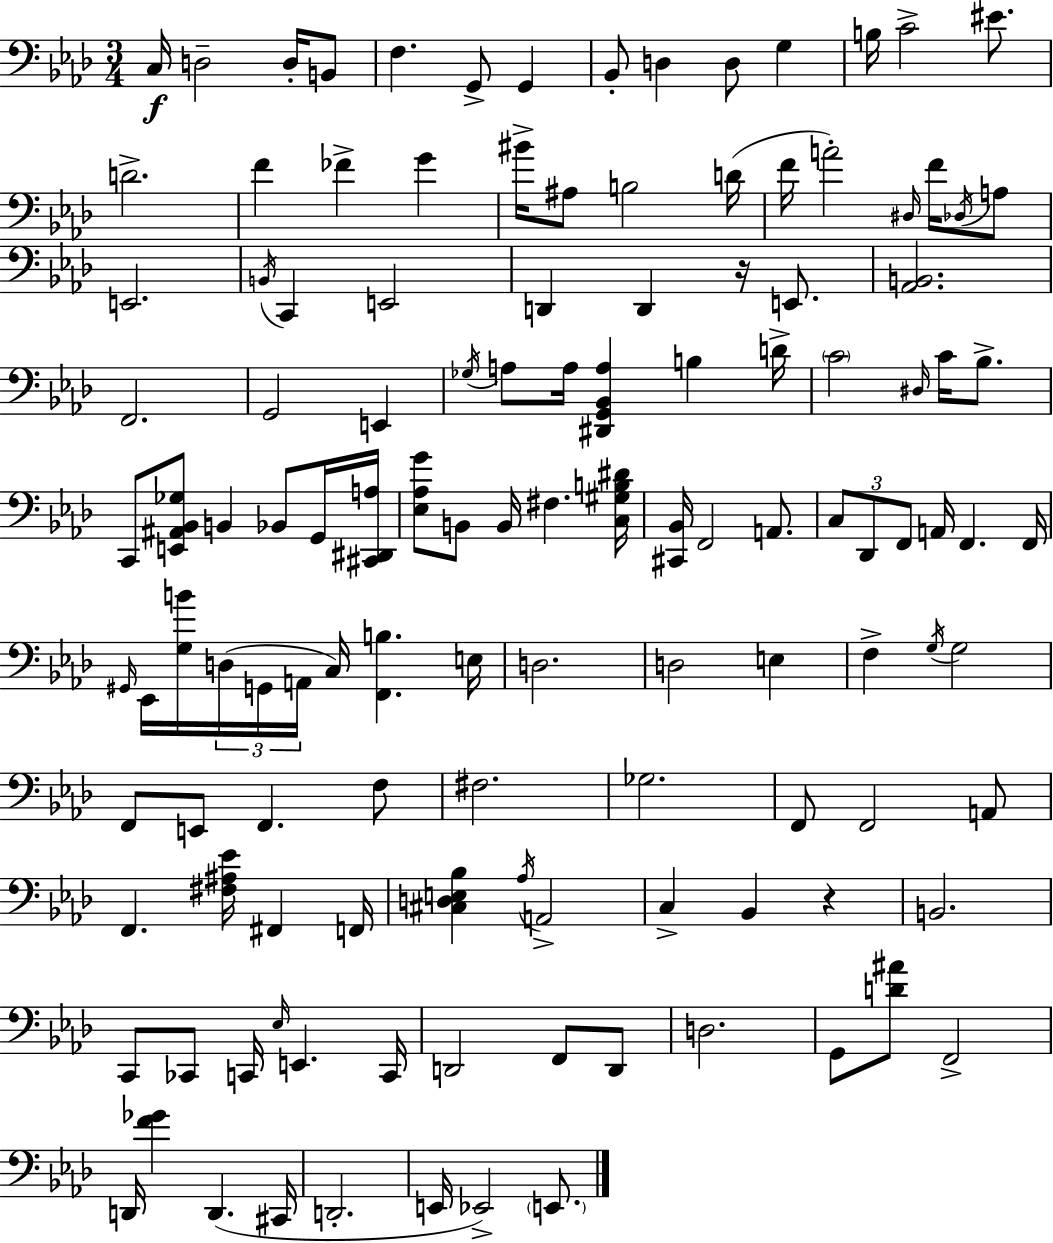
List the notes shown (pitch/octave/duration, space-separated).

C3/s D3/h D3/s B2/e F3/q. G2/e G2/q Bb2/e D3/q D3/e G3/q B3/s C4/h E#4/e. D4/h. F4/q Fb4/q G4/q B#4/s A#3/e B3/h D4/s F4/s A4/h {D#3/s} F4/s {Db3/s} A3/e E2/h. {B2/s} C2/q E2/h D2/q D2/q R/s E2/e. [Ab2,B2]/h. F2/h. G2/h E2/q {Gb3/s} A3/e A3/s [D#2,G2,Bb2,A3]/q B3/q D4/s C4/h {D#3/s} C4/s Bb3/e. C2/e [E2,A#2,Bb2,Gb3]/e B2/q Bb2/e G2/s [C#2,D#2,A3]/s [Eb3,Ab3,G4]/e B2/e B2/s F#3/q. [C3,G#3,B3,D#4]/s [C#2,Bb2]/s F2/h A2/e. 3(C3/e Db2/e F2/e) A2/s F2/q. F2/s {G#2/s} Eb2/s [G3,B4]/s 3(D3/s G2/s A2/s) C3/s [F2,B3]/q. E3/s D3/h. D3/h E3/q F3/q {G3/s} G3/h F2/e E2/e F2/q. F3/e F#3/h. Gb3/h. F2/e F2/h A2/e F2/q. [F#3,A#3,Eb4]/s F#2/q F2/s [C#3,D3,E3,Bb3]/q {Ab3/s} A2/h C3/q Bb2/q R/q B2/h. C2/e Cb2/e C2/s {Eb3/s} E2/q. C2/s D2/h F2/e D2/e D3/h. G2/e [D4,A#4]/e F2/h D2/s [F4,Gb4]/q D2/q. C#2/s D2/h. E2/s Eb2/h E2/e.